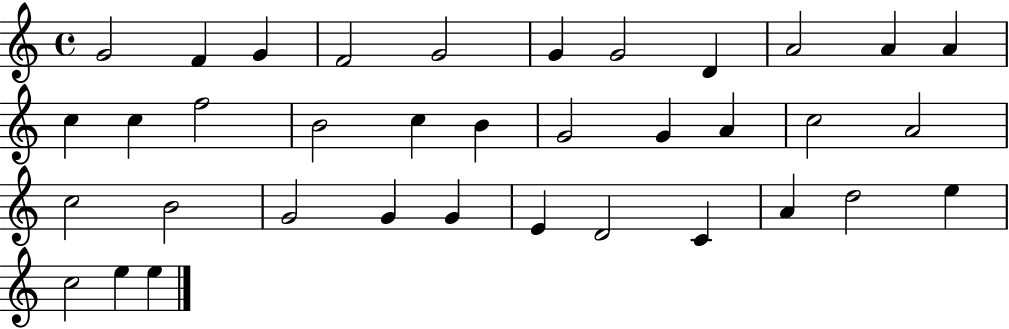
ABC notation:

X:1
T:
M:C
L:1/8
K:C
G4 F2 G2 | F4 G4 | G2 G4 D2 | A4 A2 A2 |
c2 c2 f4 | B4 c2 B2 | G4 G2 A2 | c4 A4 |
c4 B4 | G4 G2 G2 | E2 D4 C2 | A2 d4 e2 |
c4 e2 e2 |]